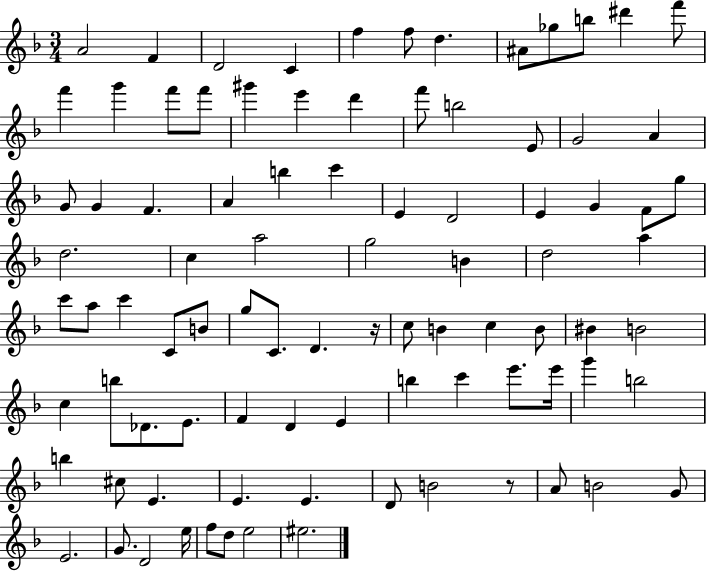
A4/h F4/q D4/h C4/q F5/q F5/e D5/q. A#4/e Gb5/e B5/e D#6/q F6/e F6/q G6/q F6/e F6/e G#6/q E6/q D6/q F6/e B5/h E4/e G4/h A4/q G4/e G4/q F4/q. A4/q B5/q C6/q E4/q D4/h E4/q G4/q F4/e G5/e D5/h. C5/q A5/h G5/h B4/q D5/h A5/q C6/e A5/e C6/q C4/e B4/e G5/e C4/e. D4/q. R/s C5/e B4/q C5/q B4/e B#4/q B4/h C5/q B5/e Db4/e. E4/e. F4/q D4/q E4/q B5/q C6/q E6/e. E6/s G6/q B5/h B5/q C#5/e E4/q. E4/q. E4/q. D4/e B4/h R/e A4/e B4/h G4/e E4/h. G4/e. D4/h E5/s F5/e D5/e E5/h E#5/h.